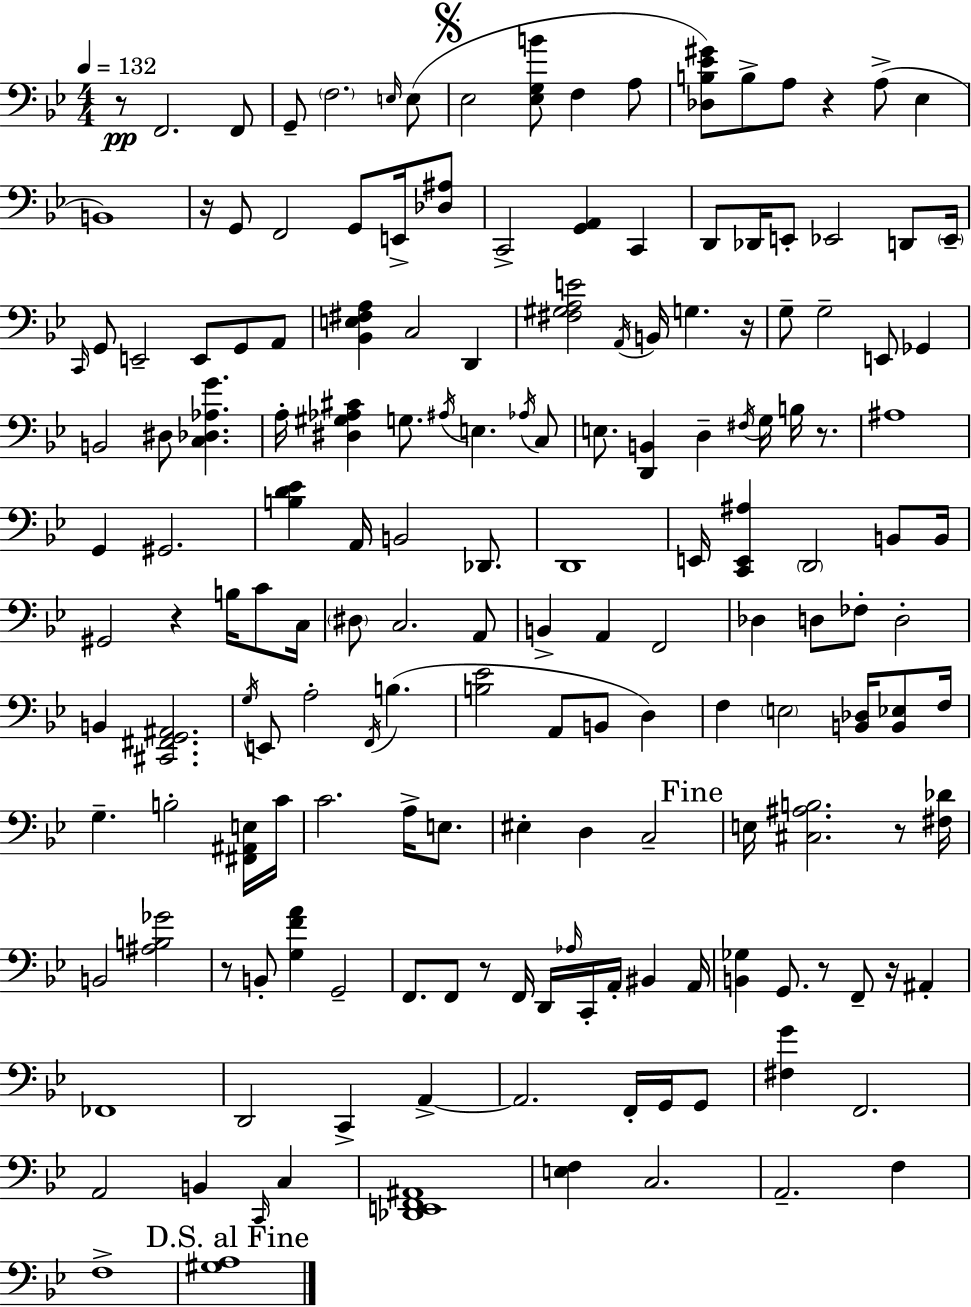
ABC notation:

X:1
T:
M:4/4
L:1/8
Q:1/4=132
K:Gm clef=bass
!pp!z F,,6 F,, | !tenuto!G,, F,6 {=E,/2} (=E, !segno!| E,4 [E,G,=B] F,2 A, | [_D,=B,E^G]) !accent!=B, A, z2 (!accent!A, E,2 |
=B,,8) | z/2 G,, F,,4 G,, !accent!=E,,/2 [_D,^A,] | !accent!C,,4 [G,,A,,]2 C,,2 | D,, _D,,/2 .=E,, _E,,4 =D,, !tenuto!_E,,/2 |
{C,,/2} G,, !tenuto!=E,,4 =E,, G,, A,, | [B,,=E,^F,A,]2 C,4 D,,2 | [^F,^G,A,=E]4 {/A,,/2} =B,,/2 =G,3 z/2 | !tenuto!G, !tenuto!G,4 =E,, _G,,2 |
=B,,4 ^D, [C,_D,_A,G]3 | .A,/2 [^D,^G,_A,^C]2 =G,3/2 {/^A,/2} =E,3 {/_A,/2} =C, | =E,3/2 [D,,=B,,]2 !tenuto!D,2 {/^F,/2} G,/2 =B,/2 z3/2 | ^A,8 |
G,,2 ^G,,6 | [=B,DE]2 A,,/2 =B,,4 _D,,3/2 | D,,8 | =E,,/2 [C,,=E,,^A,]2 D,,4 =B,, =B,,/2 |
^G,,4 z2 =B,/2 C C,/2 | ^D, C,6 A,, | !accent!=B,,2 A,,2 F,,4 | _D,2 =D, ._F, .=D,4 |
=B,,2 [^C,,^F,,G,,^A,,]6 | {/G,/2} =E,, .A,4 {/F,,/2} (=B,3 | [=B,E]4 A,, =B,, D,2) | F,2 =E,4 [=B,,_D,]/2 [=B,,_E,] F,/2 |
!tenuto!G,3 .=B,4 [^F,,^A,,=E,]/2 C/2 | C6 !accent!A,/2 =E,3/2 | .^E,2 D,2 !tenuto!C,4 "^Fine"| =E,/2 [^C,^A,=B,]6 z [^F,_D]/2 |
=B,,4 [^A,=B,_G]4 | z .=B,, [G,FA]2 !tenuto!G,,4 | F,,3/2 F,, z F,,/2 D,,/2 {_A,/2} .C,,/2 .=A,,/2 ^B,,2 =A,,/2 | [=B,,_G,]2 =G,,3/2 z !tenuto!F,, z/2 .^A,,2 |
_F,,8 | D,,4 !accent!C,,2 !accent!A,,2- | A,,6 .F,,/2 G,,/2 G,, | [^F,G]2 =F,,6 |
A,,4 =B,,2 {C,,/2} C,2 | [_D,,=E,,F,,^A,,]8 | [=E,F,]2 C,6 | !tenuto!A,,6 F,2 |
!accent!F,8 | [^G,A,]8 "^D.S. al Fine"|]